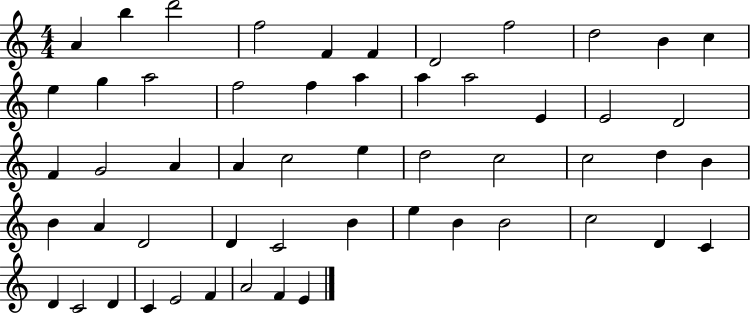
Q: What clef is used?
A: treble